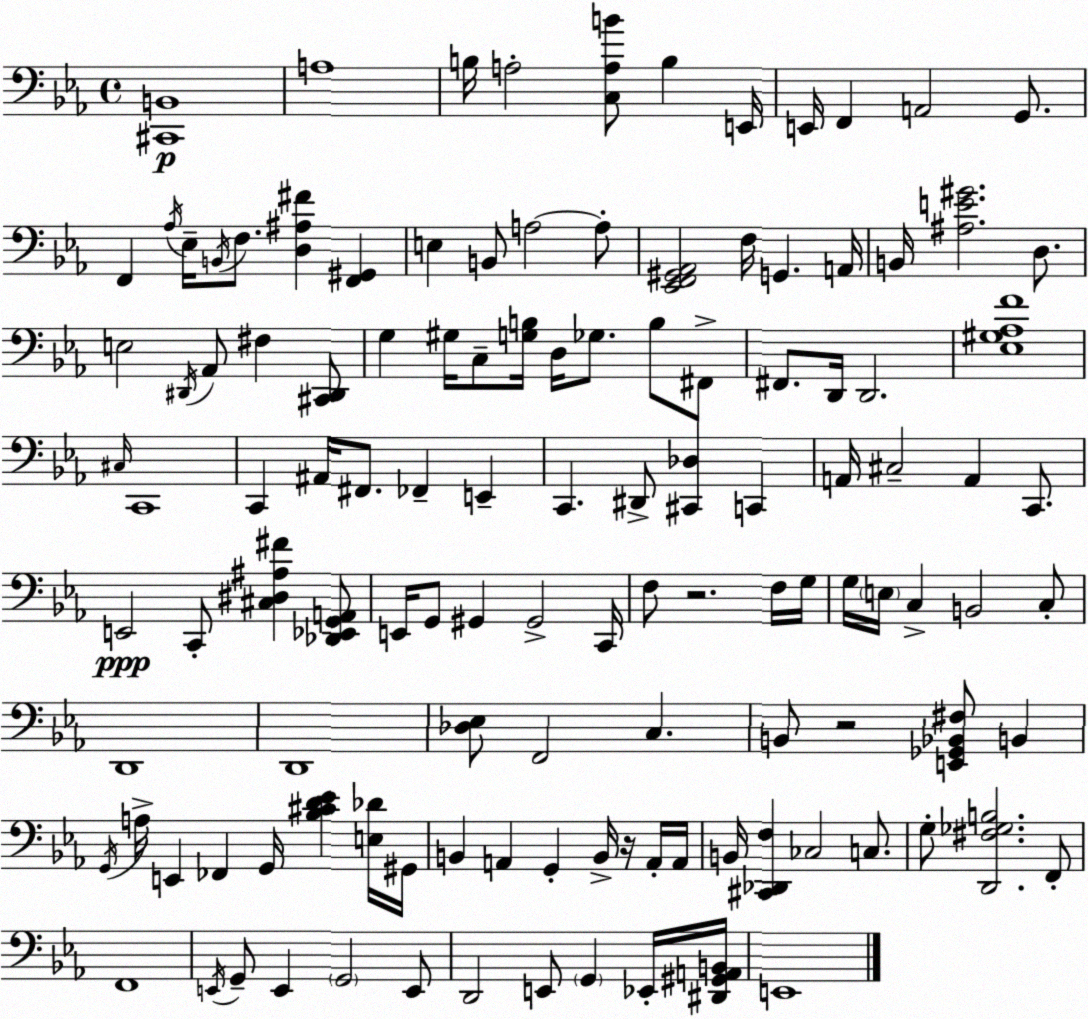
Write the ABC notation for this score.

X:1
T:
M:C
L:1/8
K:Eb clef=bass
!p![^C,,=B,,]8 | =A,8 | =B,/2 .=A,4 [C,=A,=B] =B,2 =E,,/2 | =E,,/2 F,,2 =A,,4 G,,3/2 |
F,,2 {/A,/2} !tenuto!E,/2 {/=B,,/2} F,3/2 [D,^A,^F]2 [=F,,^G,,]2 | =E,2 =B,, =A,4- .=A, | [E,,F,,^G,,A,,]4 F,/2 =G,,3 =A,,/2 | =B,,/2 [^A,=E^G]6 D,3/2 |
=E,4 {/^D,,/2} A,, ^F,2 [^C,,^D,,] | G,2 ^G,/2 !tenuto!C, [=G,=B,]/2 D,/2 _G,3/2 =B, !accent!^F,, | ^F,,3/2 D,,/2 D,,6 | [E,^G,A,F]8 |
{^C,/2} =C,,8 | C,,2 ^A,,/2 ^F,,3/2 !tenuto!_F,,2 !tenuto!=E,,2 | C,,3 !accent!^D,, [^C,,_D,]2 =C,,2 | =A,,/2 !tenuto!^C,4 =A,,2 =C,,3/2 |
!ppp!=E,,4 .C,, [^C,^D,^A,^F]2 [_D,,_E,,G,,=A,,] | =E,,/2 G,, ^G,,2 !accent!^G,,4 C,,/2 | F, z6 F,/2 G,/2 | G,/2 =E,/2 !accent!C,2 =B,,4 .C, |
D,,8 | D,,8 | [_D,E,] F,,4 C,3 | =B,, z4 [=E,,_G,,_B,,^F,] =B,,2 |
{/G,,/2} !accent!=A,/2 =E,,2 _F,,2 G,,/2 [B,^CD_E]2 [=E,_D]/2 ^G,,/2 | =B,,2 =A,,2 .G,,2 !accent!=B,,/2 z/2 .=A,,/2 =A,,/2 | =B,,/2 [^C,,_D,,F,]2 _C,4 =C,3/2 | .G, [D,,^F,_G,=B,]6 .=F,, |
F,,8 | {/=E,,/2} !tenuto!G,, =E,,2 G,,4 =E,, | D,,4 =E,, G,,2 ._E,,/2 [^D,,^G,,=A,,=B,,]/2 | =E,,8 |]